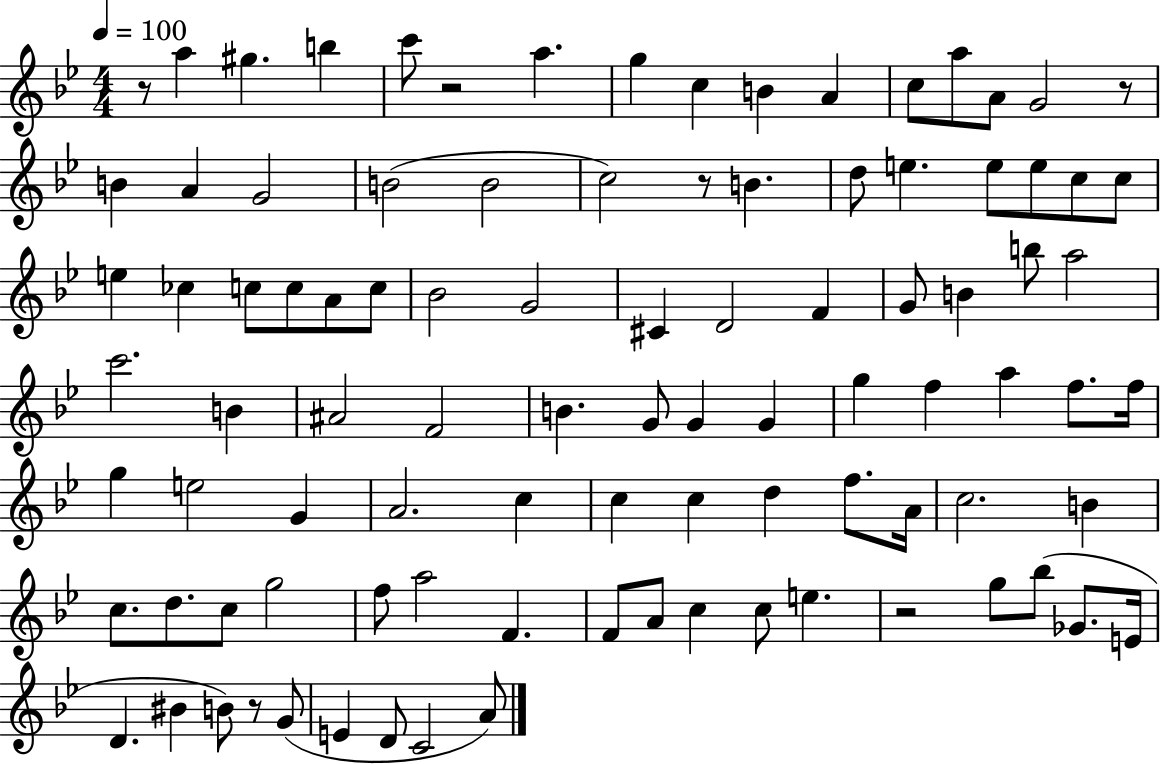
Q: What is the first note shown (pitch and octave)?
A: A5